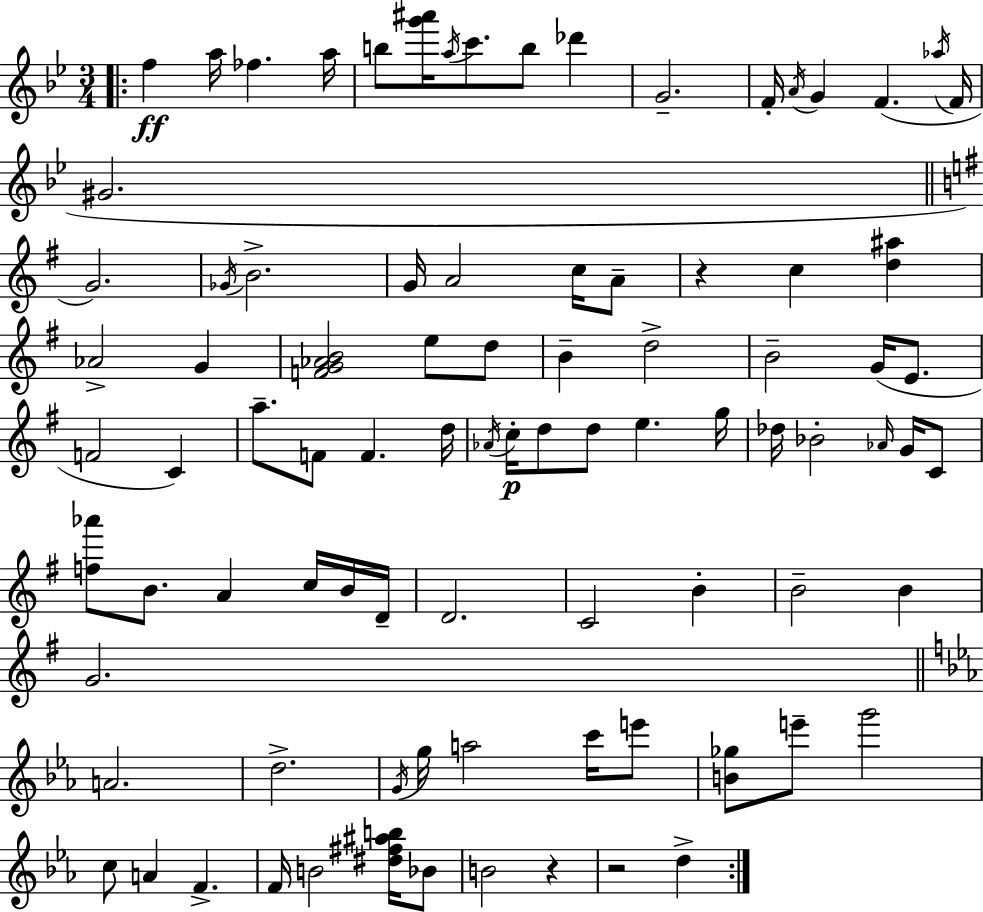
{
  \clef treble
  \numericTimeSignature
  \time 3/4
  \key g \minor
  \repeat volta 2 { \bar ".|:" f''4\ff a''16 fes''4. a''16 | b''8 <g''' ais'''>16 \acciaccatura { a''16 } c'''8. b''8 des'''4 | g'2.-- | f'16-. \acciaccatura { a'16 } g'4 f'4.( \acciaccatura { aes''16 } f'16 | \break gis'2. | \bar "||" \break \key g \major g'2.) | \acciaccatura { ges'16 } b'2.-> | g'16 a'2 c''16 a'8-- | r4 c''4 <d'' ais''>4 | \break aes'2-> g'4 | <f' g' aes' b'>2 e''8 d''8 | b'4-- d''2-> | b'2-- g'16( e'8. | \break f'2 c'4) | a''8.-- f'8 f'4. d''16 | \acciaccatura { aes'16 }\p c''16-. d''8 d''8 e''4. g''16 | des''16 bes'2-. \grace { aes'16 } g'16 c'8 | \break <f'' aes'''>8 b'8. a'4 c''16 b'16 d'16-- | d'2. | c'2 b'4-. | b'2-- b'4 | \break g'2. | \bar "||" \break \key ees \major a'2. | d''2.-> | \acciaccatura { g'16 } g''16 a''2 c'''16 e'''8 | <b' ges''>8 e'''8-- g'''2 | \break c''8 a'4 f'4.-> | f'16 b'2 <dis'' fis'' ais'' b''>16 bes'8 | b'2 r4 | r2 d''4-> | \break }
}